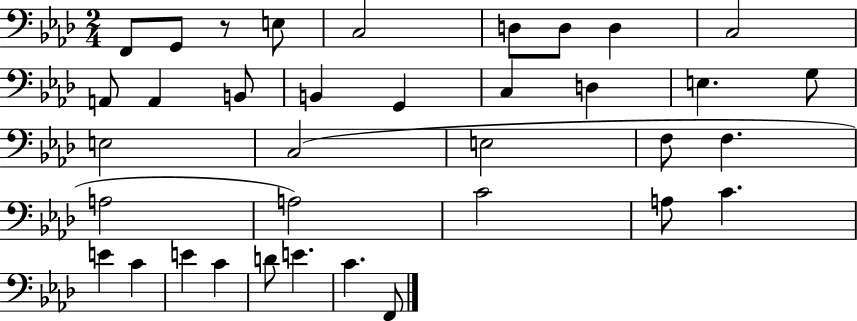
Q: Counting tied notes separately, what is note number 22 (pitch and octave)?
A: F3